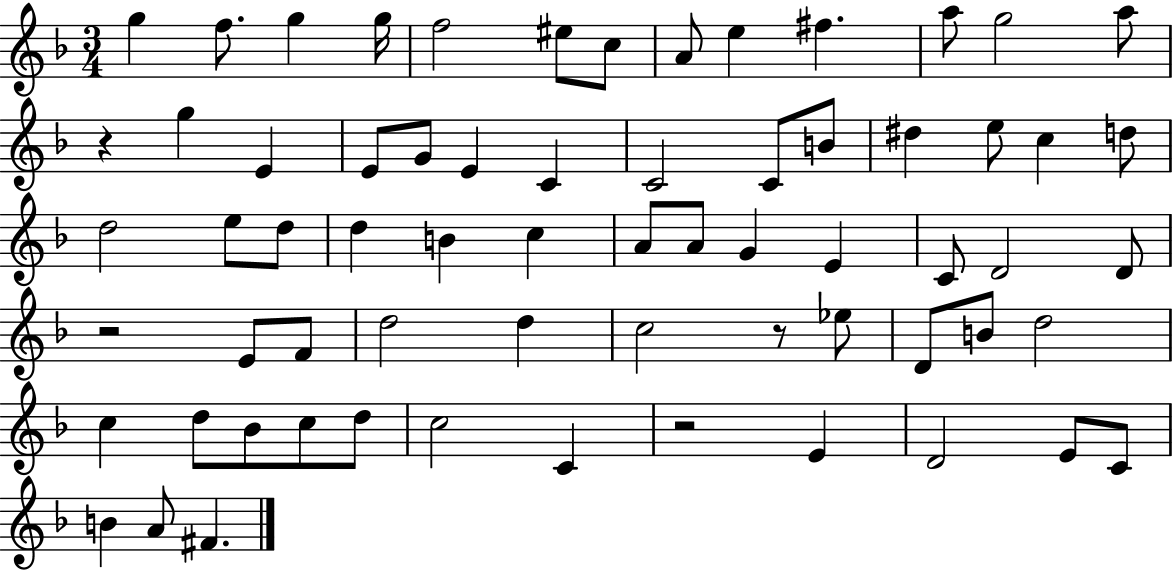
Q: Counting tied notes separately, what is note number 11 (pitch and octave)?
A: A5